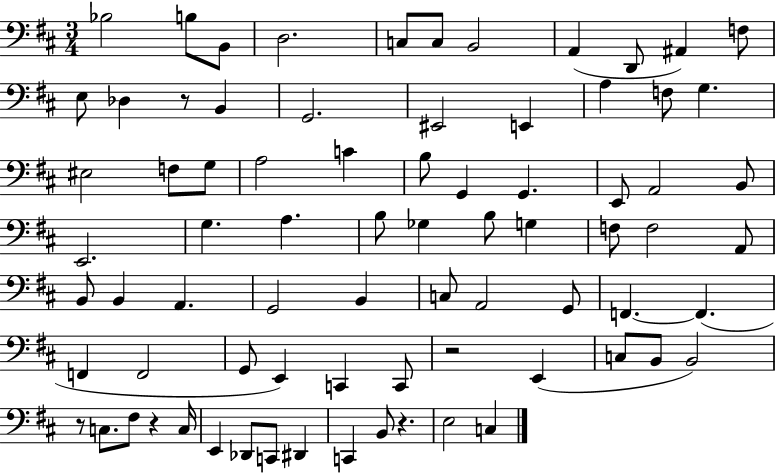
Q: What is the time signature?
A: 3/4